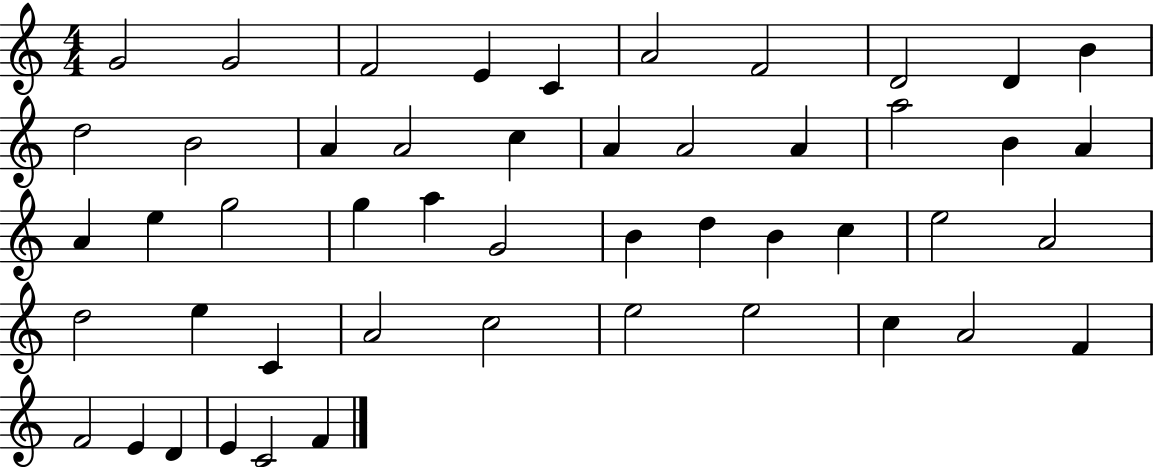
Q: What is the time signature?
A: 4/4